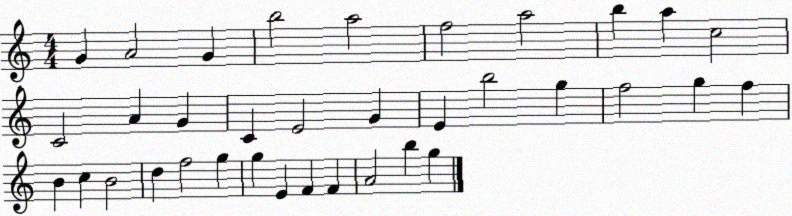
X:1
T:
M:4/4
L:1/8
K:C
G2 A4 G2 | b4 a4 | f4 a4 | b2 a2 c4 |
C4 A2 G2 | C2 E4 G2 | E2 b4 g2 | f4 g2 f2 |
B2 c2 B4 | d2 f4 g2 | g2 E2 F2 F2 | A4 b2 g2 |]